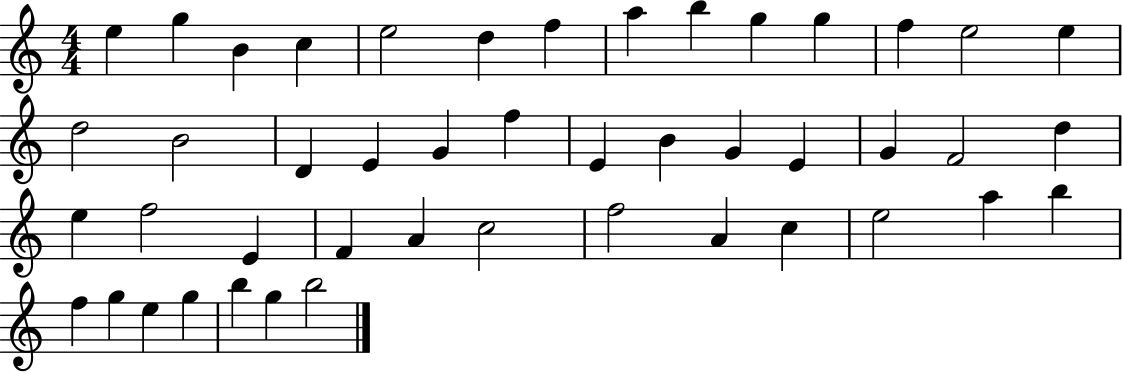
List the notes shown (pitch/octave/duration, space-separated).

E5/q G5/q B4/q C5/q E5/h D5/q F5/q A5/q B5/q G5/q G5/q F5/q E5/h E5/q D5/h B4/h D4/q E4/q G4/q F5/q E4/q B4/q G4/q E4/q G4/q F4/h D5/q E5/q F5/h E4/q F4/q A4/q C5/h F5/h A4/q C5/q E5/h A5/q B5/q F5/q G5/q E5/q G5/q B5/q G5/q B5/h